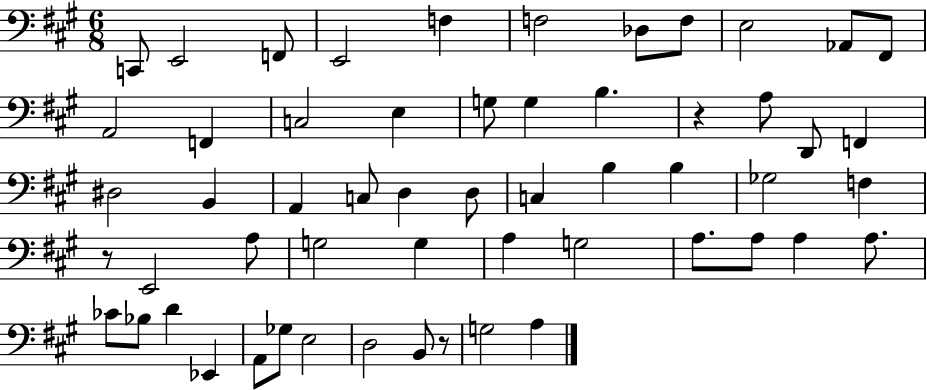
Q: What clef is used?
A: bass